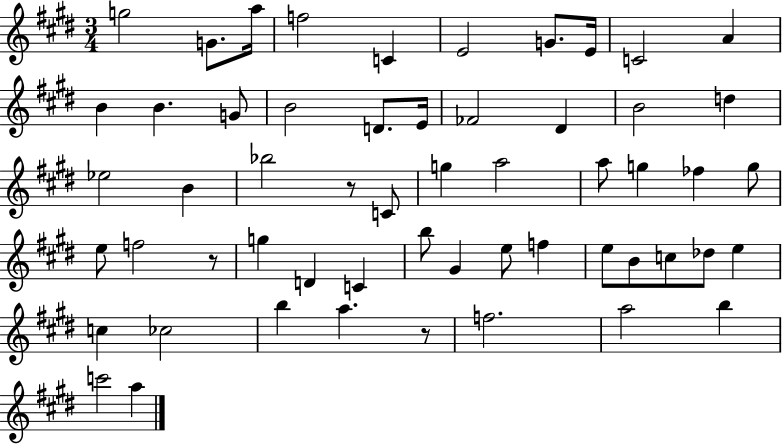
X:1
T:
M:3/4
L:1/8
K:E
=g4 =G3/2 a/2 | =f4 =C2 | E4 =G3/2 E/2 | =C4 A2 |
B2 B3 =G | B4 =D3/2 E/2 | _F4 D2 | B4 =d2 |
_e4 B2 | _b4 z =C | =g2 a4 | a =g2 _f2 =g |
e =f4 z | =g2 =D2 =C2 | b G2 e =f2 | e B =c _d e2 |
=c2 _c4 | b2 a3 z | =f6 | a4 b2 |
=c'4 a2 |]